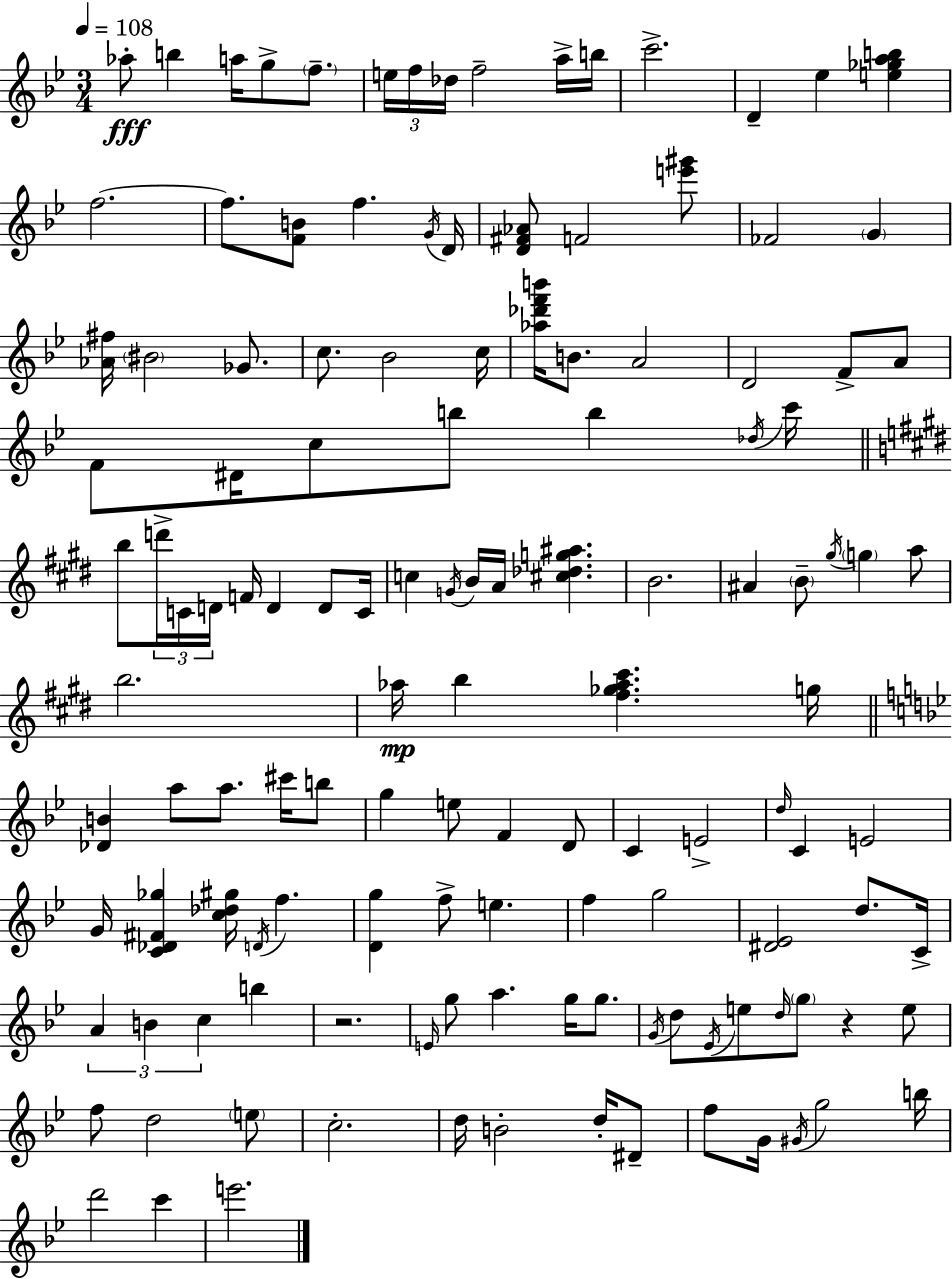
Ab5/e B5/q A5/s G5/e F5/e. 3(E5/s F5/s Db5/s) F5/h A5/s B5/s C6/h. D4/q Eb5/q [E5,Gb5,A5,B5]/q F5/h. F5/e. [F4,B4]/e F5/q. {G4/s} D4/s [D4,F#4,Ab4]/e F4/h [E6,G#6]/e Fb4/h G4/q [Ab4,F#5]/s B#4/h Gb4/e. C5/e. Bb4/h C5/s [Ab5,Db6,F6,B6]/s B4/e. A4/h D4/h F4/e A4/e F4/e D#4/s C5/e B5/e B5/q {Db5/s} C6/s B5/e 3(D6/s C4/s D4/s) F4/s D4/q D4/e C4/s C5/q {G4/s} B4/s A4/s [C#5,Db5,G5,A#5]/q. B4/h. A#4/q B4/e {G#5/s} G5/q A5/e B5/h. Ab5/s B5/q [F#5,Gb5,Ab5,C#6]/q. G5/s [Db4,B4]/q A5/e A5/e. C#6/s B5/e G5/q E5/e F4/q D4/e C4/q E4/h {D5/s} C4/q E4/h G4/s [C4,Db4,F#4,Gb5]/q [C5,Db5,G#5]/s {D4/s} F5/q. [D4,G5]/q F5/e E5/q. F5/q G5/h [D#4,Eb4]/h D5/e. C4/s 3(A4/q B4/q C5/q) B5/q R/h. {E4/s} G5/e A5/q. G5/s G5/e. {G4/s} D5/e {Eb4/s} E5/e {D5/s} G5/e R/q E5/e F5/e D5/h E5/e C5/h. D5/s B4/h D5/s D#4/e F5/e G4/s {G#4/s} G5/h B5/s D6/h C6/q E6/h.